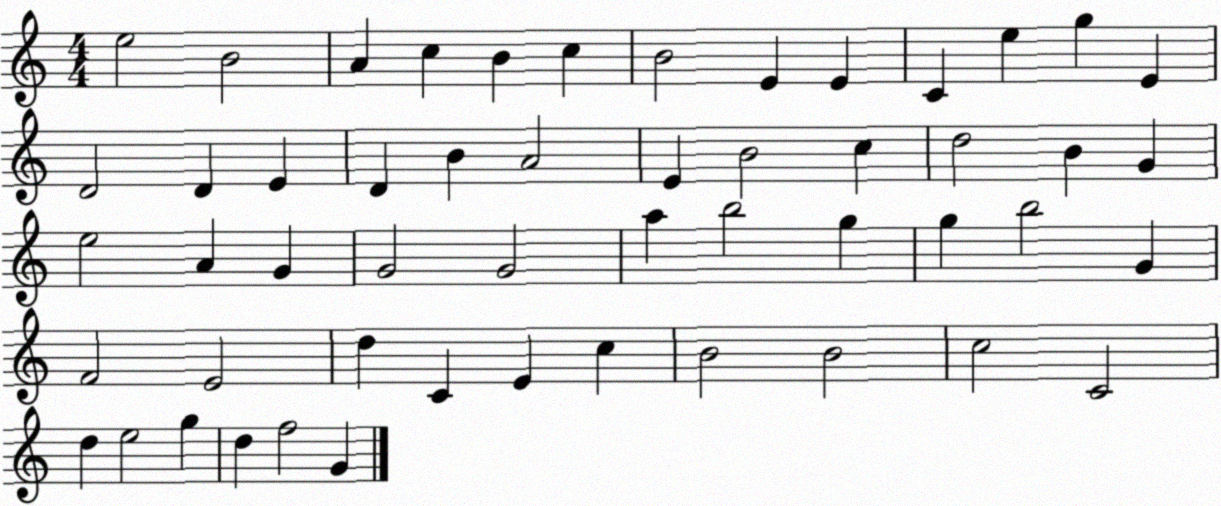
X:1
T:
M:4/4
L:1/8
K:C
e4 B4 | A2 c2 B2 c2 | B4 E2 E2 | C2 e2 g2 E2 |
D4 D2 E2 | D2 B2 A4 | E2 B4 c2 | d4 B2 G2 |
e4 A2 G2 | G4 G4 | a2 b4 g2 | g2 b4 G2 |
F4 E4 | d2 C2 E2 c2 | B4 B4 | c4 C4 |
d2 e4 g2 | d2 f4 G2 |]